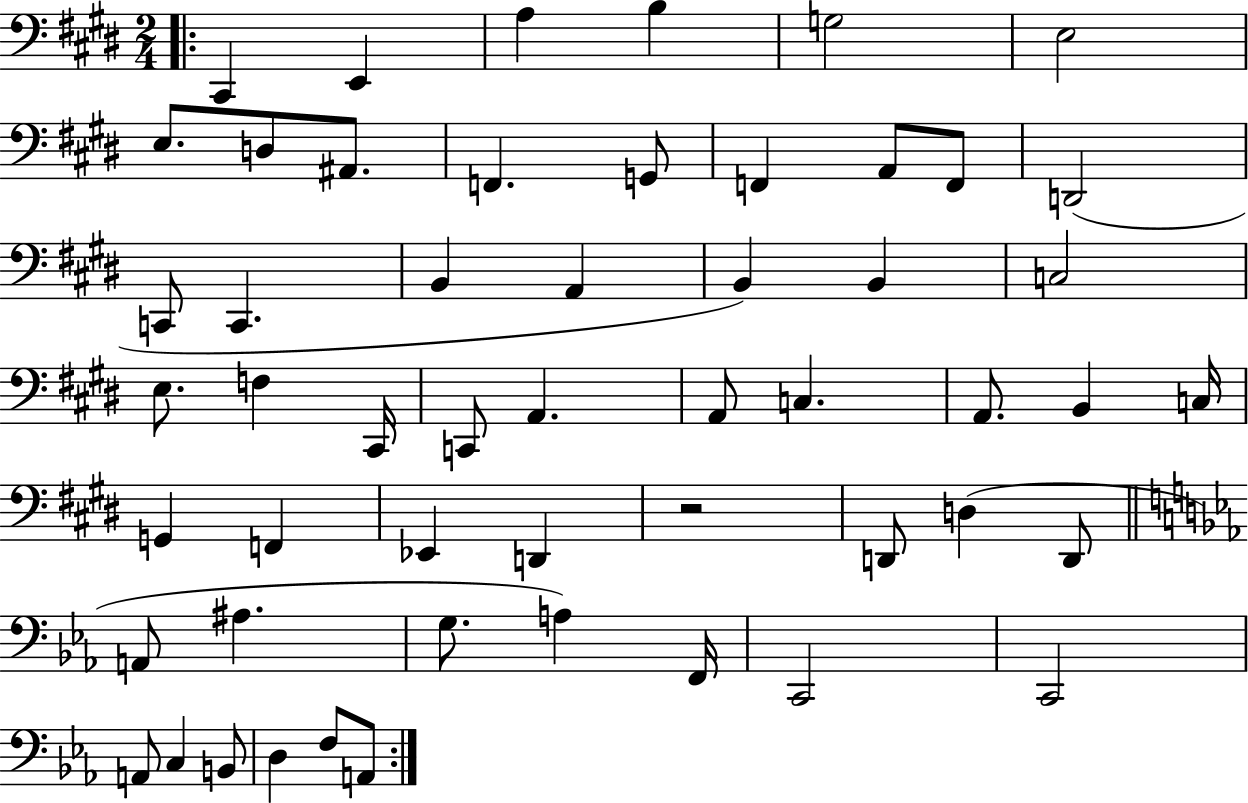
X:1
T:
M:2/4
L:1/8
K:E clef=bass
|: C,,2 E,,2 | A,2 B,2 | =G,4 | E,4 |
E,3/2 =D, ^A,,3/2 | =F,,3 =G,, | =F,,2 A,, =F,, | (=D,,4 |
=C,, =C,,3 | B,,2 A,,2 | B,,2) B,,2 | =C,4 |
E,3/2 =F,2 C,,/2 | =C,, A,,3 | A,, =C,3 | A,,3/2 B,,2 =C,/2 |
=G,,2 =F,,2 | _E,,2 =D,,2 | z4 | =D,, (=D,2 =D,, ||
K:Eb clef=bass
=A,, ^A,3 | G,3/2 =A,2) F,,/2 | C,,4 | C,,4 |
=A,, C,2 =B,, | D,2 F, =A,, :|